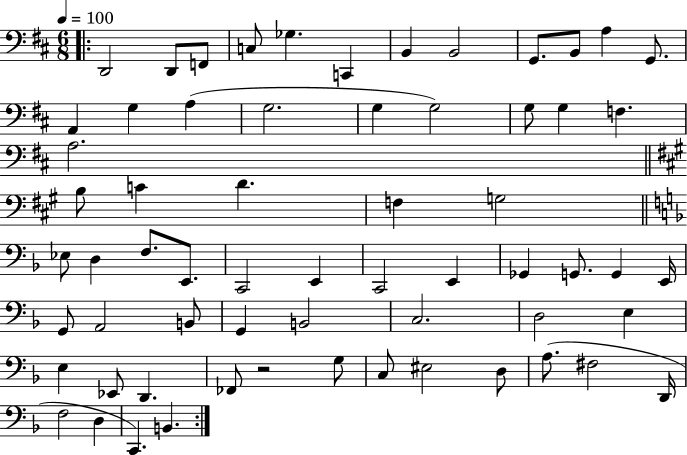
{
  \clef bass
  \numericTimeSignature
  \time 6/8
  \key d \major
  \tempo 4 = 100
  \repeat volta 2 { \bar ".|:" d,2 d,8 f,8 | c8 ges4. c,4 | b,4 b,2 | g,8. b,8 a4 g,8. | \break a,4 g4 a4( | g2. | g4 g2) | g8 g4 f4. | \break a2. | \bar "||" \break \key a \major b8 c'4 d'4. | f4 g2 | \bar "||" \break \key d \minor ees8 d4 f8. e,8. | c,2 e,4 | c,2 e,4 | ges,4 g,8. g,4 e,16 | \break g,8 a,2 b,8 | g,4 b,2 | c2. | d2 e4 | \break e4 ees,8 d,4. | fes,8 r2 g8 | c8 eis2 d8 | a8.( fis2 d,16 | \break f2 d4 | c,4.) b,4. | }
}